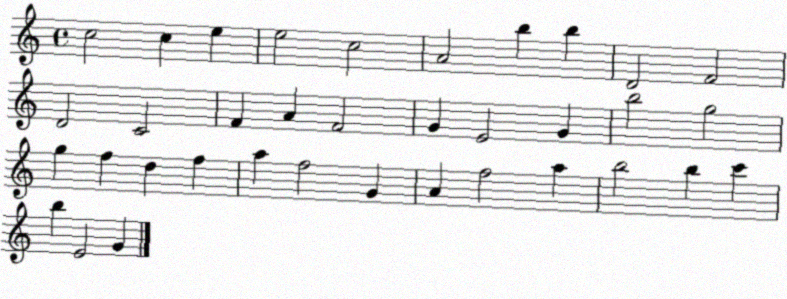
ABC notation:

X:1
T:
M:C
L:1/8
K:C
c4 c2 e2 | e4 c4 | A4 b2 b2 | D4 F4 |
D4 C4 | F2 A2 F4 | G2 E4 G2 | b4 g4 |
g2 f2 d2 f2 | a2 f4 G2 | A2 f4 a2 | b4 b2 c'2 |
b2 E4 G2 |]